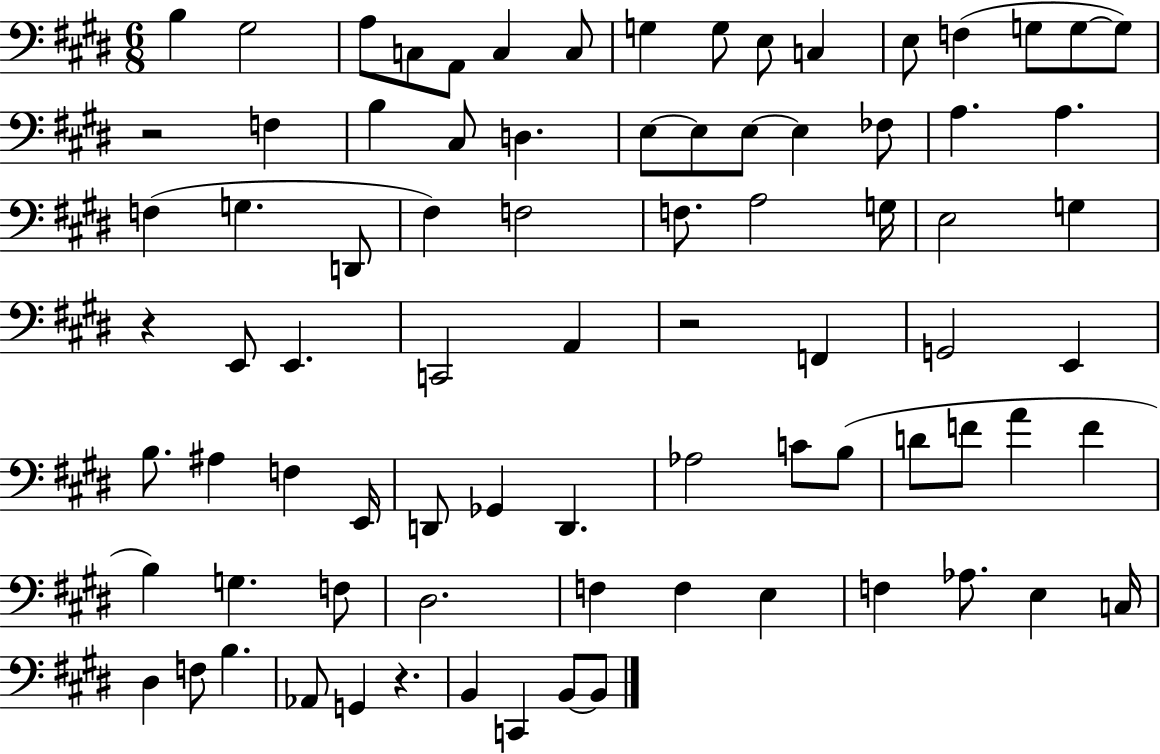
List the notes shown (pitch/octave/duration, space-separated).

B3/q G#3/h A3/e C3/e A2/e C3/q C3/e G3/q G3/e E3/e C3/q E3/e F3/q G3/e G3/e G3/e R/h F3/q B3/q C#3/e D3/q. E3/e E3/e E3/e E3/q Fb3/e A3/q. A3/q. F3/q G3/q. D2/e F#3/q F3/h F3/e. A3/h G3/s E3/h G3/q R/q E2/e E2/q. C2/h A2/q R/h F2/q G2/h E2/q B3/e. A#3/q F3/q E2/s D2/e Gb2/q D2/q. Ab3/h C4/e B3/e D4/e F4/e A4/q F4/q B3/q G3/q. F3/e D#3/h. F3/q F3/q E3/q F3/q Ab3/e. E3/q C3/s D#3/q F3/e B3/q. Ab2/e G2/q R/q. B2/q C2/q B2/e B2/e